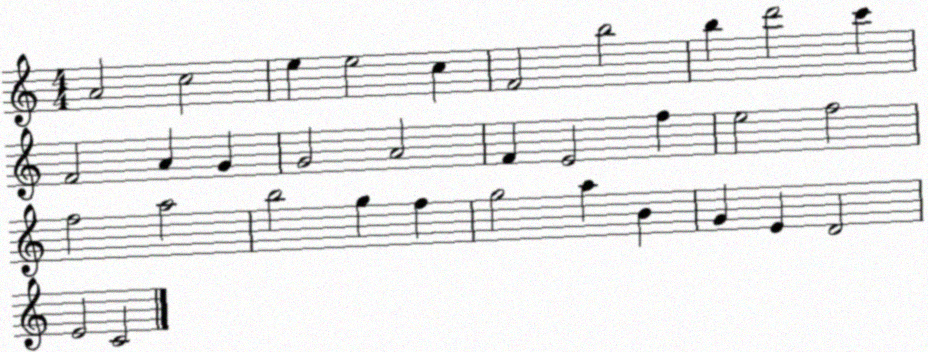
X:1
T:
M:4/4
L:1/8
K:C
A4 c4 | e2 e4 c2 | F4 b4 | b2 d'4 c'2 |
F4 A2 G2 | G4 A4 | F2 E4 f2 | e4 f4 |
f4 a4 | b4 g2 f2 | g4 a2 B2 | G2 E2 D4 |
E4 C4 |]